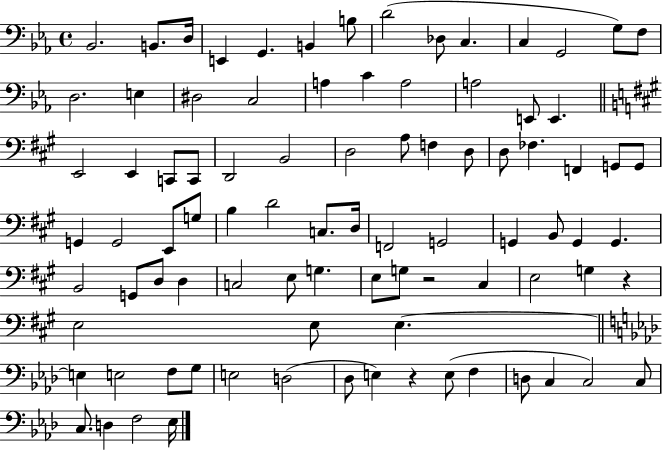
X:1
T:
M:C
L:1/8
K:Eb clef=bass
B,,6 =B,,3/2 D,/2 | =E,,2 G,,3 =B,,2 =B, | (D4 _D, C,3 | C,2 G,,4 G,) F, |
D,6 =E,2 | ^D,4 C,4 | =A,2 C2 =A,4 | =A,4 =E,, =E,,3 ||
K:A clef=bass
E,,4 E,,2 =C,, =C,, | D,,4 B,,4 | D,4 A, =F,2 D, | D, _F,3 =F,,2 =G,, =G,, |
=G,,2 =G,,4 E,, =G, | B,2 D4 =C,3/2 D,/2 | =F,,4 =G,,4 | =G,,2 B,, =G,,2 =G,,3 |
B,,4 =G,, D, D,2 | =C,4 E, =G,3 | E, =G, z4 C,2 | E,4 =G,2 z2 |
E,4 E, E,3- ||
K:Fm clef=bass
=E,2 =E,4 F, G, | =E,4 (=D,4 | D, =E,2) z2 (=E, F,2 | =D, C,2 C,4) C, |
C,3/2 =D,2 F,4 E,/2 |]